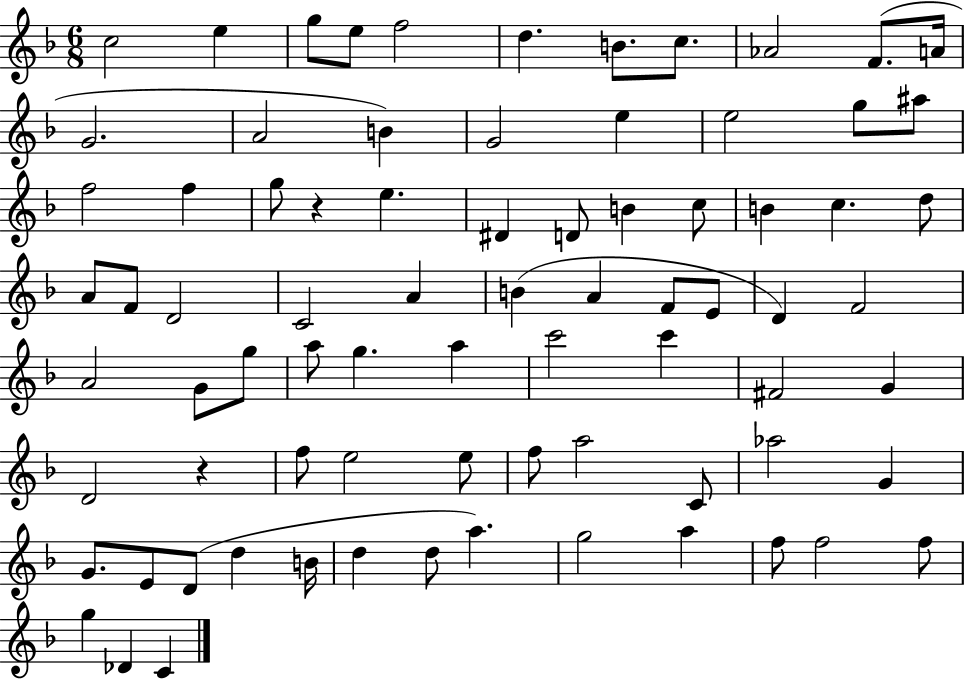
X:1
T:
M:6/8
L:1/8
K:F
c4 e2 | g e f4 | d3 =B3/2 c3/2 | _A4 (F3/2 =A/2 |
G6 | A4 =B2) | G4 e2 | e4 g ^a |
f4 f2 | g z2 e3 | ^D2 =D =B2 c | =B2 c3 d |
A F D4 | C4 A2 | (=B2 A2 F E | D2) F4 |
A4 G g | a g3 a2 | c'4 c'2 | ^F4 G2 |
D4 z2 | f e4 e | f a4 C | _a4 G2 |
G3/2 E (D d2 =B/2 | d2 d a3) | g4 a2 | f f4 f |
g2 _D2 C2 |]